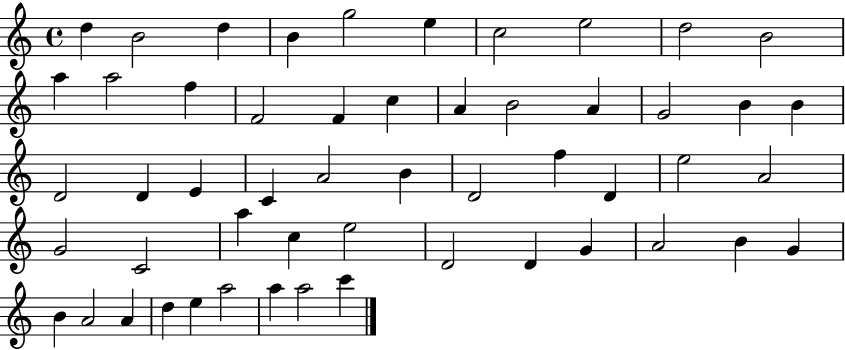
D5/q B4/h D5/q B4/q G5/h E5/q C5/h E5/h D5/h B4/h A5/q A5/h F5/q F4/h F4/q C5/q A4/q B4/h A4/q G4/h B4/q B4/q D4/h D4/q E4/q C4/q A4/h B4/q D4/h F5/q D4/q E5/h A4/h G4/h C4/h A5/q C5/q E5/h D4/h D4/q G4/q A4/h B4/q G4/q B4/q A4/h A4/q D5/q E5/q A5/h A5/q A5/h C6/q